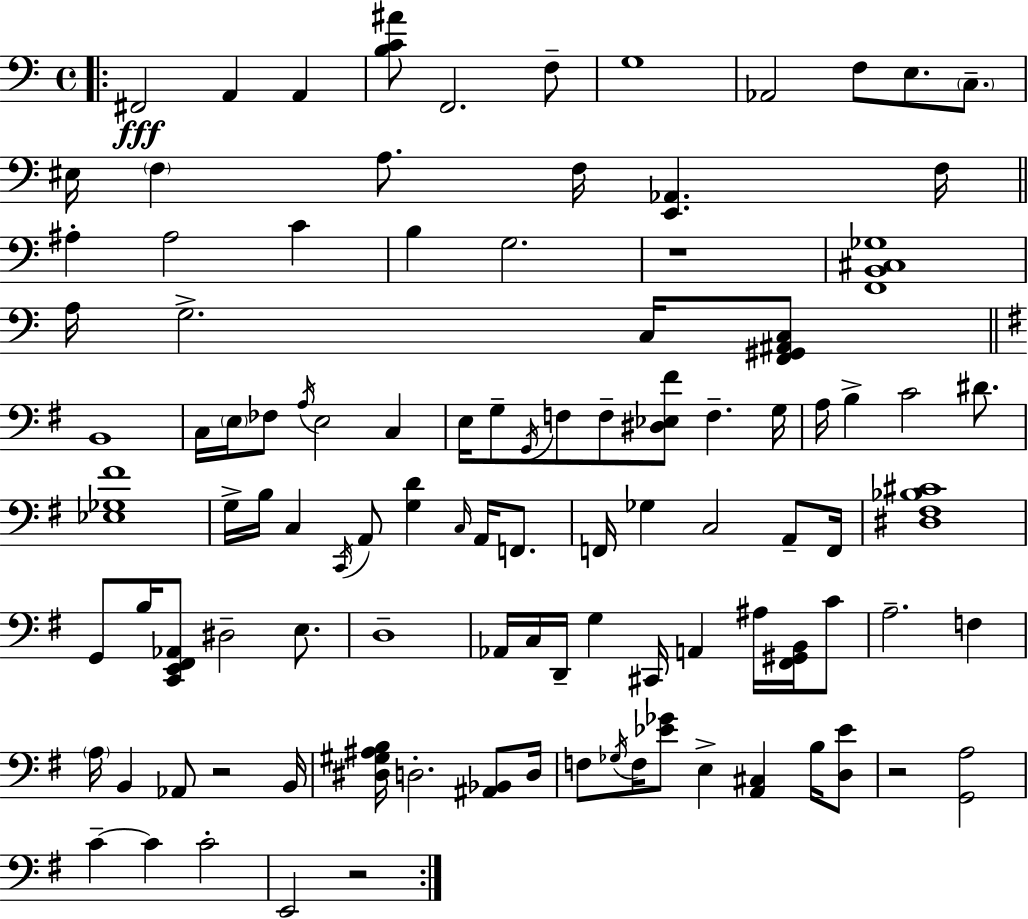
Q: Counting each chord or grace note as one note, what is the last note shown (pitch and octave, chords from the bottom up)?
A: E2